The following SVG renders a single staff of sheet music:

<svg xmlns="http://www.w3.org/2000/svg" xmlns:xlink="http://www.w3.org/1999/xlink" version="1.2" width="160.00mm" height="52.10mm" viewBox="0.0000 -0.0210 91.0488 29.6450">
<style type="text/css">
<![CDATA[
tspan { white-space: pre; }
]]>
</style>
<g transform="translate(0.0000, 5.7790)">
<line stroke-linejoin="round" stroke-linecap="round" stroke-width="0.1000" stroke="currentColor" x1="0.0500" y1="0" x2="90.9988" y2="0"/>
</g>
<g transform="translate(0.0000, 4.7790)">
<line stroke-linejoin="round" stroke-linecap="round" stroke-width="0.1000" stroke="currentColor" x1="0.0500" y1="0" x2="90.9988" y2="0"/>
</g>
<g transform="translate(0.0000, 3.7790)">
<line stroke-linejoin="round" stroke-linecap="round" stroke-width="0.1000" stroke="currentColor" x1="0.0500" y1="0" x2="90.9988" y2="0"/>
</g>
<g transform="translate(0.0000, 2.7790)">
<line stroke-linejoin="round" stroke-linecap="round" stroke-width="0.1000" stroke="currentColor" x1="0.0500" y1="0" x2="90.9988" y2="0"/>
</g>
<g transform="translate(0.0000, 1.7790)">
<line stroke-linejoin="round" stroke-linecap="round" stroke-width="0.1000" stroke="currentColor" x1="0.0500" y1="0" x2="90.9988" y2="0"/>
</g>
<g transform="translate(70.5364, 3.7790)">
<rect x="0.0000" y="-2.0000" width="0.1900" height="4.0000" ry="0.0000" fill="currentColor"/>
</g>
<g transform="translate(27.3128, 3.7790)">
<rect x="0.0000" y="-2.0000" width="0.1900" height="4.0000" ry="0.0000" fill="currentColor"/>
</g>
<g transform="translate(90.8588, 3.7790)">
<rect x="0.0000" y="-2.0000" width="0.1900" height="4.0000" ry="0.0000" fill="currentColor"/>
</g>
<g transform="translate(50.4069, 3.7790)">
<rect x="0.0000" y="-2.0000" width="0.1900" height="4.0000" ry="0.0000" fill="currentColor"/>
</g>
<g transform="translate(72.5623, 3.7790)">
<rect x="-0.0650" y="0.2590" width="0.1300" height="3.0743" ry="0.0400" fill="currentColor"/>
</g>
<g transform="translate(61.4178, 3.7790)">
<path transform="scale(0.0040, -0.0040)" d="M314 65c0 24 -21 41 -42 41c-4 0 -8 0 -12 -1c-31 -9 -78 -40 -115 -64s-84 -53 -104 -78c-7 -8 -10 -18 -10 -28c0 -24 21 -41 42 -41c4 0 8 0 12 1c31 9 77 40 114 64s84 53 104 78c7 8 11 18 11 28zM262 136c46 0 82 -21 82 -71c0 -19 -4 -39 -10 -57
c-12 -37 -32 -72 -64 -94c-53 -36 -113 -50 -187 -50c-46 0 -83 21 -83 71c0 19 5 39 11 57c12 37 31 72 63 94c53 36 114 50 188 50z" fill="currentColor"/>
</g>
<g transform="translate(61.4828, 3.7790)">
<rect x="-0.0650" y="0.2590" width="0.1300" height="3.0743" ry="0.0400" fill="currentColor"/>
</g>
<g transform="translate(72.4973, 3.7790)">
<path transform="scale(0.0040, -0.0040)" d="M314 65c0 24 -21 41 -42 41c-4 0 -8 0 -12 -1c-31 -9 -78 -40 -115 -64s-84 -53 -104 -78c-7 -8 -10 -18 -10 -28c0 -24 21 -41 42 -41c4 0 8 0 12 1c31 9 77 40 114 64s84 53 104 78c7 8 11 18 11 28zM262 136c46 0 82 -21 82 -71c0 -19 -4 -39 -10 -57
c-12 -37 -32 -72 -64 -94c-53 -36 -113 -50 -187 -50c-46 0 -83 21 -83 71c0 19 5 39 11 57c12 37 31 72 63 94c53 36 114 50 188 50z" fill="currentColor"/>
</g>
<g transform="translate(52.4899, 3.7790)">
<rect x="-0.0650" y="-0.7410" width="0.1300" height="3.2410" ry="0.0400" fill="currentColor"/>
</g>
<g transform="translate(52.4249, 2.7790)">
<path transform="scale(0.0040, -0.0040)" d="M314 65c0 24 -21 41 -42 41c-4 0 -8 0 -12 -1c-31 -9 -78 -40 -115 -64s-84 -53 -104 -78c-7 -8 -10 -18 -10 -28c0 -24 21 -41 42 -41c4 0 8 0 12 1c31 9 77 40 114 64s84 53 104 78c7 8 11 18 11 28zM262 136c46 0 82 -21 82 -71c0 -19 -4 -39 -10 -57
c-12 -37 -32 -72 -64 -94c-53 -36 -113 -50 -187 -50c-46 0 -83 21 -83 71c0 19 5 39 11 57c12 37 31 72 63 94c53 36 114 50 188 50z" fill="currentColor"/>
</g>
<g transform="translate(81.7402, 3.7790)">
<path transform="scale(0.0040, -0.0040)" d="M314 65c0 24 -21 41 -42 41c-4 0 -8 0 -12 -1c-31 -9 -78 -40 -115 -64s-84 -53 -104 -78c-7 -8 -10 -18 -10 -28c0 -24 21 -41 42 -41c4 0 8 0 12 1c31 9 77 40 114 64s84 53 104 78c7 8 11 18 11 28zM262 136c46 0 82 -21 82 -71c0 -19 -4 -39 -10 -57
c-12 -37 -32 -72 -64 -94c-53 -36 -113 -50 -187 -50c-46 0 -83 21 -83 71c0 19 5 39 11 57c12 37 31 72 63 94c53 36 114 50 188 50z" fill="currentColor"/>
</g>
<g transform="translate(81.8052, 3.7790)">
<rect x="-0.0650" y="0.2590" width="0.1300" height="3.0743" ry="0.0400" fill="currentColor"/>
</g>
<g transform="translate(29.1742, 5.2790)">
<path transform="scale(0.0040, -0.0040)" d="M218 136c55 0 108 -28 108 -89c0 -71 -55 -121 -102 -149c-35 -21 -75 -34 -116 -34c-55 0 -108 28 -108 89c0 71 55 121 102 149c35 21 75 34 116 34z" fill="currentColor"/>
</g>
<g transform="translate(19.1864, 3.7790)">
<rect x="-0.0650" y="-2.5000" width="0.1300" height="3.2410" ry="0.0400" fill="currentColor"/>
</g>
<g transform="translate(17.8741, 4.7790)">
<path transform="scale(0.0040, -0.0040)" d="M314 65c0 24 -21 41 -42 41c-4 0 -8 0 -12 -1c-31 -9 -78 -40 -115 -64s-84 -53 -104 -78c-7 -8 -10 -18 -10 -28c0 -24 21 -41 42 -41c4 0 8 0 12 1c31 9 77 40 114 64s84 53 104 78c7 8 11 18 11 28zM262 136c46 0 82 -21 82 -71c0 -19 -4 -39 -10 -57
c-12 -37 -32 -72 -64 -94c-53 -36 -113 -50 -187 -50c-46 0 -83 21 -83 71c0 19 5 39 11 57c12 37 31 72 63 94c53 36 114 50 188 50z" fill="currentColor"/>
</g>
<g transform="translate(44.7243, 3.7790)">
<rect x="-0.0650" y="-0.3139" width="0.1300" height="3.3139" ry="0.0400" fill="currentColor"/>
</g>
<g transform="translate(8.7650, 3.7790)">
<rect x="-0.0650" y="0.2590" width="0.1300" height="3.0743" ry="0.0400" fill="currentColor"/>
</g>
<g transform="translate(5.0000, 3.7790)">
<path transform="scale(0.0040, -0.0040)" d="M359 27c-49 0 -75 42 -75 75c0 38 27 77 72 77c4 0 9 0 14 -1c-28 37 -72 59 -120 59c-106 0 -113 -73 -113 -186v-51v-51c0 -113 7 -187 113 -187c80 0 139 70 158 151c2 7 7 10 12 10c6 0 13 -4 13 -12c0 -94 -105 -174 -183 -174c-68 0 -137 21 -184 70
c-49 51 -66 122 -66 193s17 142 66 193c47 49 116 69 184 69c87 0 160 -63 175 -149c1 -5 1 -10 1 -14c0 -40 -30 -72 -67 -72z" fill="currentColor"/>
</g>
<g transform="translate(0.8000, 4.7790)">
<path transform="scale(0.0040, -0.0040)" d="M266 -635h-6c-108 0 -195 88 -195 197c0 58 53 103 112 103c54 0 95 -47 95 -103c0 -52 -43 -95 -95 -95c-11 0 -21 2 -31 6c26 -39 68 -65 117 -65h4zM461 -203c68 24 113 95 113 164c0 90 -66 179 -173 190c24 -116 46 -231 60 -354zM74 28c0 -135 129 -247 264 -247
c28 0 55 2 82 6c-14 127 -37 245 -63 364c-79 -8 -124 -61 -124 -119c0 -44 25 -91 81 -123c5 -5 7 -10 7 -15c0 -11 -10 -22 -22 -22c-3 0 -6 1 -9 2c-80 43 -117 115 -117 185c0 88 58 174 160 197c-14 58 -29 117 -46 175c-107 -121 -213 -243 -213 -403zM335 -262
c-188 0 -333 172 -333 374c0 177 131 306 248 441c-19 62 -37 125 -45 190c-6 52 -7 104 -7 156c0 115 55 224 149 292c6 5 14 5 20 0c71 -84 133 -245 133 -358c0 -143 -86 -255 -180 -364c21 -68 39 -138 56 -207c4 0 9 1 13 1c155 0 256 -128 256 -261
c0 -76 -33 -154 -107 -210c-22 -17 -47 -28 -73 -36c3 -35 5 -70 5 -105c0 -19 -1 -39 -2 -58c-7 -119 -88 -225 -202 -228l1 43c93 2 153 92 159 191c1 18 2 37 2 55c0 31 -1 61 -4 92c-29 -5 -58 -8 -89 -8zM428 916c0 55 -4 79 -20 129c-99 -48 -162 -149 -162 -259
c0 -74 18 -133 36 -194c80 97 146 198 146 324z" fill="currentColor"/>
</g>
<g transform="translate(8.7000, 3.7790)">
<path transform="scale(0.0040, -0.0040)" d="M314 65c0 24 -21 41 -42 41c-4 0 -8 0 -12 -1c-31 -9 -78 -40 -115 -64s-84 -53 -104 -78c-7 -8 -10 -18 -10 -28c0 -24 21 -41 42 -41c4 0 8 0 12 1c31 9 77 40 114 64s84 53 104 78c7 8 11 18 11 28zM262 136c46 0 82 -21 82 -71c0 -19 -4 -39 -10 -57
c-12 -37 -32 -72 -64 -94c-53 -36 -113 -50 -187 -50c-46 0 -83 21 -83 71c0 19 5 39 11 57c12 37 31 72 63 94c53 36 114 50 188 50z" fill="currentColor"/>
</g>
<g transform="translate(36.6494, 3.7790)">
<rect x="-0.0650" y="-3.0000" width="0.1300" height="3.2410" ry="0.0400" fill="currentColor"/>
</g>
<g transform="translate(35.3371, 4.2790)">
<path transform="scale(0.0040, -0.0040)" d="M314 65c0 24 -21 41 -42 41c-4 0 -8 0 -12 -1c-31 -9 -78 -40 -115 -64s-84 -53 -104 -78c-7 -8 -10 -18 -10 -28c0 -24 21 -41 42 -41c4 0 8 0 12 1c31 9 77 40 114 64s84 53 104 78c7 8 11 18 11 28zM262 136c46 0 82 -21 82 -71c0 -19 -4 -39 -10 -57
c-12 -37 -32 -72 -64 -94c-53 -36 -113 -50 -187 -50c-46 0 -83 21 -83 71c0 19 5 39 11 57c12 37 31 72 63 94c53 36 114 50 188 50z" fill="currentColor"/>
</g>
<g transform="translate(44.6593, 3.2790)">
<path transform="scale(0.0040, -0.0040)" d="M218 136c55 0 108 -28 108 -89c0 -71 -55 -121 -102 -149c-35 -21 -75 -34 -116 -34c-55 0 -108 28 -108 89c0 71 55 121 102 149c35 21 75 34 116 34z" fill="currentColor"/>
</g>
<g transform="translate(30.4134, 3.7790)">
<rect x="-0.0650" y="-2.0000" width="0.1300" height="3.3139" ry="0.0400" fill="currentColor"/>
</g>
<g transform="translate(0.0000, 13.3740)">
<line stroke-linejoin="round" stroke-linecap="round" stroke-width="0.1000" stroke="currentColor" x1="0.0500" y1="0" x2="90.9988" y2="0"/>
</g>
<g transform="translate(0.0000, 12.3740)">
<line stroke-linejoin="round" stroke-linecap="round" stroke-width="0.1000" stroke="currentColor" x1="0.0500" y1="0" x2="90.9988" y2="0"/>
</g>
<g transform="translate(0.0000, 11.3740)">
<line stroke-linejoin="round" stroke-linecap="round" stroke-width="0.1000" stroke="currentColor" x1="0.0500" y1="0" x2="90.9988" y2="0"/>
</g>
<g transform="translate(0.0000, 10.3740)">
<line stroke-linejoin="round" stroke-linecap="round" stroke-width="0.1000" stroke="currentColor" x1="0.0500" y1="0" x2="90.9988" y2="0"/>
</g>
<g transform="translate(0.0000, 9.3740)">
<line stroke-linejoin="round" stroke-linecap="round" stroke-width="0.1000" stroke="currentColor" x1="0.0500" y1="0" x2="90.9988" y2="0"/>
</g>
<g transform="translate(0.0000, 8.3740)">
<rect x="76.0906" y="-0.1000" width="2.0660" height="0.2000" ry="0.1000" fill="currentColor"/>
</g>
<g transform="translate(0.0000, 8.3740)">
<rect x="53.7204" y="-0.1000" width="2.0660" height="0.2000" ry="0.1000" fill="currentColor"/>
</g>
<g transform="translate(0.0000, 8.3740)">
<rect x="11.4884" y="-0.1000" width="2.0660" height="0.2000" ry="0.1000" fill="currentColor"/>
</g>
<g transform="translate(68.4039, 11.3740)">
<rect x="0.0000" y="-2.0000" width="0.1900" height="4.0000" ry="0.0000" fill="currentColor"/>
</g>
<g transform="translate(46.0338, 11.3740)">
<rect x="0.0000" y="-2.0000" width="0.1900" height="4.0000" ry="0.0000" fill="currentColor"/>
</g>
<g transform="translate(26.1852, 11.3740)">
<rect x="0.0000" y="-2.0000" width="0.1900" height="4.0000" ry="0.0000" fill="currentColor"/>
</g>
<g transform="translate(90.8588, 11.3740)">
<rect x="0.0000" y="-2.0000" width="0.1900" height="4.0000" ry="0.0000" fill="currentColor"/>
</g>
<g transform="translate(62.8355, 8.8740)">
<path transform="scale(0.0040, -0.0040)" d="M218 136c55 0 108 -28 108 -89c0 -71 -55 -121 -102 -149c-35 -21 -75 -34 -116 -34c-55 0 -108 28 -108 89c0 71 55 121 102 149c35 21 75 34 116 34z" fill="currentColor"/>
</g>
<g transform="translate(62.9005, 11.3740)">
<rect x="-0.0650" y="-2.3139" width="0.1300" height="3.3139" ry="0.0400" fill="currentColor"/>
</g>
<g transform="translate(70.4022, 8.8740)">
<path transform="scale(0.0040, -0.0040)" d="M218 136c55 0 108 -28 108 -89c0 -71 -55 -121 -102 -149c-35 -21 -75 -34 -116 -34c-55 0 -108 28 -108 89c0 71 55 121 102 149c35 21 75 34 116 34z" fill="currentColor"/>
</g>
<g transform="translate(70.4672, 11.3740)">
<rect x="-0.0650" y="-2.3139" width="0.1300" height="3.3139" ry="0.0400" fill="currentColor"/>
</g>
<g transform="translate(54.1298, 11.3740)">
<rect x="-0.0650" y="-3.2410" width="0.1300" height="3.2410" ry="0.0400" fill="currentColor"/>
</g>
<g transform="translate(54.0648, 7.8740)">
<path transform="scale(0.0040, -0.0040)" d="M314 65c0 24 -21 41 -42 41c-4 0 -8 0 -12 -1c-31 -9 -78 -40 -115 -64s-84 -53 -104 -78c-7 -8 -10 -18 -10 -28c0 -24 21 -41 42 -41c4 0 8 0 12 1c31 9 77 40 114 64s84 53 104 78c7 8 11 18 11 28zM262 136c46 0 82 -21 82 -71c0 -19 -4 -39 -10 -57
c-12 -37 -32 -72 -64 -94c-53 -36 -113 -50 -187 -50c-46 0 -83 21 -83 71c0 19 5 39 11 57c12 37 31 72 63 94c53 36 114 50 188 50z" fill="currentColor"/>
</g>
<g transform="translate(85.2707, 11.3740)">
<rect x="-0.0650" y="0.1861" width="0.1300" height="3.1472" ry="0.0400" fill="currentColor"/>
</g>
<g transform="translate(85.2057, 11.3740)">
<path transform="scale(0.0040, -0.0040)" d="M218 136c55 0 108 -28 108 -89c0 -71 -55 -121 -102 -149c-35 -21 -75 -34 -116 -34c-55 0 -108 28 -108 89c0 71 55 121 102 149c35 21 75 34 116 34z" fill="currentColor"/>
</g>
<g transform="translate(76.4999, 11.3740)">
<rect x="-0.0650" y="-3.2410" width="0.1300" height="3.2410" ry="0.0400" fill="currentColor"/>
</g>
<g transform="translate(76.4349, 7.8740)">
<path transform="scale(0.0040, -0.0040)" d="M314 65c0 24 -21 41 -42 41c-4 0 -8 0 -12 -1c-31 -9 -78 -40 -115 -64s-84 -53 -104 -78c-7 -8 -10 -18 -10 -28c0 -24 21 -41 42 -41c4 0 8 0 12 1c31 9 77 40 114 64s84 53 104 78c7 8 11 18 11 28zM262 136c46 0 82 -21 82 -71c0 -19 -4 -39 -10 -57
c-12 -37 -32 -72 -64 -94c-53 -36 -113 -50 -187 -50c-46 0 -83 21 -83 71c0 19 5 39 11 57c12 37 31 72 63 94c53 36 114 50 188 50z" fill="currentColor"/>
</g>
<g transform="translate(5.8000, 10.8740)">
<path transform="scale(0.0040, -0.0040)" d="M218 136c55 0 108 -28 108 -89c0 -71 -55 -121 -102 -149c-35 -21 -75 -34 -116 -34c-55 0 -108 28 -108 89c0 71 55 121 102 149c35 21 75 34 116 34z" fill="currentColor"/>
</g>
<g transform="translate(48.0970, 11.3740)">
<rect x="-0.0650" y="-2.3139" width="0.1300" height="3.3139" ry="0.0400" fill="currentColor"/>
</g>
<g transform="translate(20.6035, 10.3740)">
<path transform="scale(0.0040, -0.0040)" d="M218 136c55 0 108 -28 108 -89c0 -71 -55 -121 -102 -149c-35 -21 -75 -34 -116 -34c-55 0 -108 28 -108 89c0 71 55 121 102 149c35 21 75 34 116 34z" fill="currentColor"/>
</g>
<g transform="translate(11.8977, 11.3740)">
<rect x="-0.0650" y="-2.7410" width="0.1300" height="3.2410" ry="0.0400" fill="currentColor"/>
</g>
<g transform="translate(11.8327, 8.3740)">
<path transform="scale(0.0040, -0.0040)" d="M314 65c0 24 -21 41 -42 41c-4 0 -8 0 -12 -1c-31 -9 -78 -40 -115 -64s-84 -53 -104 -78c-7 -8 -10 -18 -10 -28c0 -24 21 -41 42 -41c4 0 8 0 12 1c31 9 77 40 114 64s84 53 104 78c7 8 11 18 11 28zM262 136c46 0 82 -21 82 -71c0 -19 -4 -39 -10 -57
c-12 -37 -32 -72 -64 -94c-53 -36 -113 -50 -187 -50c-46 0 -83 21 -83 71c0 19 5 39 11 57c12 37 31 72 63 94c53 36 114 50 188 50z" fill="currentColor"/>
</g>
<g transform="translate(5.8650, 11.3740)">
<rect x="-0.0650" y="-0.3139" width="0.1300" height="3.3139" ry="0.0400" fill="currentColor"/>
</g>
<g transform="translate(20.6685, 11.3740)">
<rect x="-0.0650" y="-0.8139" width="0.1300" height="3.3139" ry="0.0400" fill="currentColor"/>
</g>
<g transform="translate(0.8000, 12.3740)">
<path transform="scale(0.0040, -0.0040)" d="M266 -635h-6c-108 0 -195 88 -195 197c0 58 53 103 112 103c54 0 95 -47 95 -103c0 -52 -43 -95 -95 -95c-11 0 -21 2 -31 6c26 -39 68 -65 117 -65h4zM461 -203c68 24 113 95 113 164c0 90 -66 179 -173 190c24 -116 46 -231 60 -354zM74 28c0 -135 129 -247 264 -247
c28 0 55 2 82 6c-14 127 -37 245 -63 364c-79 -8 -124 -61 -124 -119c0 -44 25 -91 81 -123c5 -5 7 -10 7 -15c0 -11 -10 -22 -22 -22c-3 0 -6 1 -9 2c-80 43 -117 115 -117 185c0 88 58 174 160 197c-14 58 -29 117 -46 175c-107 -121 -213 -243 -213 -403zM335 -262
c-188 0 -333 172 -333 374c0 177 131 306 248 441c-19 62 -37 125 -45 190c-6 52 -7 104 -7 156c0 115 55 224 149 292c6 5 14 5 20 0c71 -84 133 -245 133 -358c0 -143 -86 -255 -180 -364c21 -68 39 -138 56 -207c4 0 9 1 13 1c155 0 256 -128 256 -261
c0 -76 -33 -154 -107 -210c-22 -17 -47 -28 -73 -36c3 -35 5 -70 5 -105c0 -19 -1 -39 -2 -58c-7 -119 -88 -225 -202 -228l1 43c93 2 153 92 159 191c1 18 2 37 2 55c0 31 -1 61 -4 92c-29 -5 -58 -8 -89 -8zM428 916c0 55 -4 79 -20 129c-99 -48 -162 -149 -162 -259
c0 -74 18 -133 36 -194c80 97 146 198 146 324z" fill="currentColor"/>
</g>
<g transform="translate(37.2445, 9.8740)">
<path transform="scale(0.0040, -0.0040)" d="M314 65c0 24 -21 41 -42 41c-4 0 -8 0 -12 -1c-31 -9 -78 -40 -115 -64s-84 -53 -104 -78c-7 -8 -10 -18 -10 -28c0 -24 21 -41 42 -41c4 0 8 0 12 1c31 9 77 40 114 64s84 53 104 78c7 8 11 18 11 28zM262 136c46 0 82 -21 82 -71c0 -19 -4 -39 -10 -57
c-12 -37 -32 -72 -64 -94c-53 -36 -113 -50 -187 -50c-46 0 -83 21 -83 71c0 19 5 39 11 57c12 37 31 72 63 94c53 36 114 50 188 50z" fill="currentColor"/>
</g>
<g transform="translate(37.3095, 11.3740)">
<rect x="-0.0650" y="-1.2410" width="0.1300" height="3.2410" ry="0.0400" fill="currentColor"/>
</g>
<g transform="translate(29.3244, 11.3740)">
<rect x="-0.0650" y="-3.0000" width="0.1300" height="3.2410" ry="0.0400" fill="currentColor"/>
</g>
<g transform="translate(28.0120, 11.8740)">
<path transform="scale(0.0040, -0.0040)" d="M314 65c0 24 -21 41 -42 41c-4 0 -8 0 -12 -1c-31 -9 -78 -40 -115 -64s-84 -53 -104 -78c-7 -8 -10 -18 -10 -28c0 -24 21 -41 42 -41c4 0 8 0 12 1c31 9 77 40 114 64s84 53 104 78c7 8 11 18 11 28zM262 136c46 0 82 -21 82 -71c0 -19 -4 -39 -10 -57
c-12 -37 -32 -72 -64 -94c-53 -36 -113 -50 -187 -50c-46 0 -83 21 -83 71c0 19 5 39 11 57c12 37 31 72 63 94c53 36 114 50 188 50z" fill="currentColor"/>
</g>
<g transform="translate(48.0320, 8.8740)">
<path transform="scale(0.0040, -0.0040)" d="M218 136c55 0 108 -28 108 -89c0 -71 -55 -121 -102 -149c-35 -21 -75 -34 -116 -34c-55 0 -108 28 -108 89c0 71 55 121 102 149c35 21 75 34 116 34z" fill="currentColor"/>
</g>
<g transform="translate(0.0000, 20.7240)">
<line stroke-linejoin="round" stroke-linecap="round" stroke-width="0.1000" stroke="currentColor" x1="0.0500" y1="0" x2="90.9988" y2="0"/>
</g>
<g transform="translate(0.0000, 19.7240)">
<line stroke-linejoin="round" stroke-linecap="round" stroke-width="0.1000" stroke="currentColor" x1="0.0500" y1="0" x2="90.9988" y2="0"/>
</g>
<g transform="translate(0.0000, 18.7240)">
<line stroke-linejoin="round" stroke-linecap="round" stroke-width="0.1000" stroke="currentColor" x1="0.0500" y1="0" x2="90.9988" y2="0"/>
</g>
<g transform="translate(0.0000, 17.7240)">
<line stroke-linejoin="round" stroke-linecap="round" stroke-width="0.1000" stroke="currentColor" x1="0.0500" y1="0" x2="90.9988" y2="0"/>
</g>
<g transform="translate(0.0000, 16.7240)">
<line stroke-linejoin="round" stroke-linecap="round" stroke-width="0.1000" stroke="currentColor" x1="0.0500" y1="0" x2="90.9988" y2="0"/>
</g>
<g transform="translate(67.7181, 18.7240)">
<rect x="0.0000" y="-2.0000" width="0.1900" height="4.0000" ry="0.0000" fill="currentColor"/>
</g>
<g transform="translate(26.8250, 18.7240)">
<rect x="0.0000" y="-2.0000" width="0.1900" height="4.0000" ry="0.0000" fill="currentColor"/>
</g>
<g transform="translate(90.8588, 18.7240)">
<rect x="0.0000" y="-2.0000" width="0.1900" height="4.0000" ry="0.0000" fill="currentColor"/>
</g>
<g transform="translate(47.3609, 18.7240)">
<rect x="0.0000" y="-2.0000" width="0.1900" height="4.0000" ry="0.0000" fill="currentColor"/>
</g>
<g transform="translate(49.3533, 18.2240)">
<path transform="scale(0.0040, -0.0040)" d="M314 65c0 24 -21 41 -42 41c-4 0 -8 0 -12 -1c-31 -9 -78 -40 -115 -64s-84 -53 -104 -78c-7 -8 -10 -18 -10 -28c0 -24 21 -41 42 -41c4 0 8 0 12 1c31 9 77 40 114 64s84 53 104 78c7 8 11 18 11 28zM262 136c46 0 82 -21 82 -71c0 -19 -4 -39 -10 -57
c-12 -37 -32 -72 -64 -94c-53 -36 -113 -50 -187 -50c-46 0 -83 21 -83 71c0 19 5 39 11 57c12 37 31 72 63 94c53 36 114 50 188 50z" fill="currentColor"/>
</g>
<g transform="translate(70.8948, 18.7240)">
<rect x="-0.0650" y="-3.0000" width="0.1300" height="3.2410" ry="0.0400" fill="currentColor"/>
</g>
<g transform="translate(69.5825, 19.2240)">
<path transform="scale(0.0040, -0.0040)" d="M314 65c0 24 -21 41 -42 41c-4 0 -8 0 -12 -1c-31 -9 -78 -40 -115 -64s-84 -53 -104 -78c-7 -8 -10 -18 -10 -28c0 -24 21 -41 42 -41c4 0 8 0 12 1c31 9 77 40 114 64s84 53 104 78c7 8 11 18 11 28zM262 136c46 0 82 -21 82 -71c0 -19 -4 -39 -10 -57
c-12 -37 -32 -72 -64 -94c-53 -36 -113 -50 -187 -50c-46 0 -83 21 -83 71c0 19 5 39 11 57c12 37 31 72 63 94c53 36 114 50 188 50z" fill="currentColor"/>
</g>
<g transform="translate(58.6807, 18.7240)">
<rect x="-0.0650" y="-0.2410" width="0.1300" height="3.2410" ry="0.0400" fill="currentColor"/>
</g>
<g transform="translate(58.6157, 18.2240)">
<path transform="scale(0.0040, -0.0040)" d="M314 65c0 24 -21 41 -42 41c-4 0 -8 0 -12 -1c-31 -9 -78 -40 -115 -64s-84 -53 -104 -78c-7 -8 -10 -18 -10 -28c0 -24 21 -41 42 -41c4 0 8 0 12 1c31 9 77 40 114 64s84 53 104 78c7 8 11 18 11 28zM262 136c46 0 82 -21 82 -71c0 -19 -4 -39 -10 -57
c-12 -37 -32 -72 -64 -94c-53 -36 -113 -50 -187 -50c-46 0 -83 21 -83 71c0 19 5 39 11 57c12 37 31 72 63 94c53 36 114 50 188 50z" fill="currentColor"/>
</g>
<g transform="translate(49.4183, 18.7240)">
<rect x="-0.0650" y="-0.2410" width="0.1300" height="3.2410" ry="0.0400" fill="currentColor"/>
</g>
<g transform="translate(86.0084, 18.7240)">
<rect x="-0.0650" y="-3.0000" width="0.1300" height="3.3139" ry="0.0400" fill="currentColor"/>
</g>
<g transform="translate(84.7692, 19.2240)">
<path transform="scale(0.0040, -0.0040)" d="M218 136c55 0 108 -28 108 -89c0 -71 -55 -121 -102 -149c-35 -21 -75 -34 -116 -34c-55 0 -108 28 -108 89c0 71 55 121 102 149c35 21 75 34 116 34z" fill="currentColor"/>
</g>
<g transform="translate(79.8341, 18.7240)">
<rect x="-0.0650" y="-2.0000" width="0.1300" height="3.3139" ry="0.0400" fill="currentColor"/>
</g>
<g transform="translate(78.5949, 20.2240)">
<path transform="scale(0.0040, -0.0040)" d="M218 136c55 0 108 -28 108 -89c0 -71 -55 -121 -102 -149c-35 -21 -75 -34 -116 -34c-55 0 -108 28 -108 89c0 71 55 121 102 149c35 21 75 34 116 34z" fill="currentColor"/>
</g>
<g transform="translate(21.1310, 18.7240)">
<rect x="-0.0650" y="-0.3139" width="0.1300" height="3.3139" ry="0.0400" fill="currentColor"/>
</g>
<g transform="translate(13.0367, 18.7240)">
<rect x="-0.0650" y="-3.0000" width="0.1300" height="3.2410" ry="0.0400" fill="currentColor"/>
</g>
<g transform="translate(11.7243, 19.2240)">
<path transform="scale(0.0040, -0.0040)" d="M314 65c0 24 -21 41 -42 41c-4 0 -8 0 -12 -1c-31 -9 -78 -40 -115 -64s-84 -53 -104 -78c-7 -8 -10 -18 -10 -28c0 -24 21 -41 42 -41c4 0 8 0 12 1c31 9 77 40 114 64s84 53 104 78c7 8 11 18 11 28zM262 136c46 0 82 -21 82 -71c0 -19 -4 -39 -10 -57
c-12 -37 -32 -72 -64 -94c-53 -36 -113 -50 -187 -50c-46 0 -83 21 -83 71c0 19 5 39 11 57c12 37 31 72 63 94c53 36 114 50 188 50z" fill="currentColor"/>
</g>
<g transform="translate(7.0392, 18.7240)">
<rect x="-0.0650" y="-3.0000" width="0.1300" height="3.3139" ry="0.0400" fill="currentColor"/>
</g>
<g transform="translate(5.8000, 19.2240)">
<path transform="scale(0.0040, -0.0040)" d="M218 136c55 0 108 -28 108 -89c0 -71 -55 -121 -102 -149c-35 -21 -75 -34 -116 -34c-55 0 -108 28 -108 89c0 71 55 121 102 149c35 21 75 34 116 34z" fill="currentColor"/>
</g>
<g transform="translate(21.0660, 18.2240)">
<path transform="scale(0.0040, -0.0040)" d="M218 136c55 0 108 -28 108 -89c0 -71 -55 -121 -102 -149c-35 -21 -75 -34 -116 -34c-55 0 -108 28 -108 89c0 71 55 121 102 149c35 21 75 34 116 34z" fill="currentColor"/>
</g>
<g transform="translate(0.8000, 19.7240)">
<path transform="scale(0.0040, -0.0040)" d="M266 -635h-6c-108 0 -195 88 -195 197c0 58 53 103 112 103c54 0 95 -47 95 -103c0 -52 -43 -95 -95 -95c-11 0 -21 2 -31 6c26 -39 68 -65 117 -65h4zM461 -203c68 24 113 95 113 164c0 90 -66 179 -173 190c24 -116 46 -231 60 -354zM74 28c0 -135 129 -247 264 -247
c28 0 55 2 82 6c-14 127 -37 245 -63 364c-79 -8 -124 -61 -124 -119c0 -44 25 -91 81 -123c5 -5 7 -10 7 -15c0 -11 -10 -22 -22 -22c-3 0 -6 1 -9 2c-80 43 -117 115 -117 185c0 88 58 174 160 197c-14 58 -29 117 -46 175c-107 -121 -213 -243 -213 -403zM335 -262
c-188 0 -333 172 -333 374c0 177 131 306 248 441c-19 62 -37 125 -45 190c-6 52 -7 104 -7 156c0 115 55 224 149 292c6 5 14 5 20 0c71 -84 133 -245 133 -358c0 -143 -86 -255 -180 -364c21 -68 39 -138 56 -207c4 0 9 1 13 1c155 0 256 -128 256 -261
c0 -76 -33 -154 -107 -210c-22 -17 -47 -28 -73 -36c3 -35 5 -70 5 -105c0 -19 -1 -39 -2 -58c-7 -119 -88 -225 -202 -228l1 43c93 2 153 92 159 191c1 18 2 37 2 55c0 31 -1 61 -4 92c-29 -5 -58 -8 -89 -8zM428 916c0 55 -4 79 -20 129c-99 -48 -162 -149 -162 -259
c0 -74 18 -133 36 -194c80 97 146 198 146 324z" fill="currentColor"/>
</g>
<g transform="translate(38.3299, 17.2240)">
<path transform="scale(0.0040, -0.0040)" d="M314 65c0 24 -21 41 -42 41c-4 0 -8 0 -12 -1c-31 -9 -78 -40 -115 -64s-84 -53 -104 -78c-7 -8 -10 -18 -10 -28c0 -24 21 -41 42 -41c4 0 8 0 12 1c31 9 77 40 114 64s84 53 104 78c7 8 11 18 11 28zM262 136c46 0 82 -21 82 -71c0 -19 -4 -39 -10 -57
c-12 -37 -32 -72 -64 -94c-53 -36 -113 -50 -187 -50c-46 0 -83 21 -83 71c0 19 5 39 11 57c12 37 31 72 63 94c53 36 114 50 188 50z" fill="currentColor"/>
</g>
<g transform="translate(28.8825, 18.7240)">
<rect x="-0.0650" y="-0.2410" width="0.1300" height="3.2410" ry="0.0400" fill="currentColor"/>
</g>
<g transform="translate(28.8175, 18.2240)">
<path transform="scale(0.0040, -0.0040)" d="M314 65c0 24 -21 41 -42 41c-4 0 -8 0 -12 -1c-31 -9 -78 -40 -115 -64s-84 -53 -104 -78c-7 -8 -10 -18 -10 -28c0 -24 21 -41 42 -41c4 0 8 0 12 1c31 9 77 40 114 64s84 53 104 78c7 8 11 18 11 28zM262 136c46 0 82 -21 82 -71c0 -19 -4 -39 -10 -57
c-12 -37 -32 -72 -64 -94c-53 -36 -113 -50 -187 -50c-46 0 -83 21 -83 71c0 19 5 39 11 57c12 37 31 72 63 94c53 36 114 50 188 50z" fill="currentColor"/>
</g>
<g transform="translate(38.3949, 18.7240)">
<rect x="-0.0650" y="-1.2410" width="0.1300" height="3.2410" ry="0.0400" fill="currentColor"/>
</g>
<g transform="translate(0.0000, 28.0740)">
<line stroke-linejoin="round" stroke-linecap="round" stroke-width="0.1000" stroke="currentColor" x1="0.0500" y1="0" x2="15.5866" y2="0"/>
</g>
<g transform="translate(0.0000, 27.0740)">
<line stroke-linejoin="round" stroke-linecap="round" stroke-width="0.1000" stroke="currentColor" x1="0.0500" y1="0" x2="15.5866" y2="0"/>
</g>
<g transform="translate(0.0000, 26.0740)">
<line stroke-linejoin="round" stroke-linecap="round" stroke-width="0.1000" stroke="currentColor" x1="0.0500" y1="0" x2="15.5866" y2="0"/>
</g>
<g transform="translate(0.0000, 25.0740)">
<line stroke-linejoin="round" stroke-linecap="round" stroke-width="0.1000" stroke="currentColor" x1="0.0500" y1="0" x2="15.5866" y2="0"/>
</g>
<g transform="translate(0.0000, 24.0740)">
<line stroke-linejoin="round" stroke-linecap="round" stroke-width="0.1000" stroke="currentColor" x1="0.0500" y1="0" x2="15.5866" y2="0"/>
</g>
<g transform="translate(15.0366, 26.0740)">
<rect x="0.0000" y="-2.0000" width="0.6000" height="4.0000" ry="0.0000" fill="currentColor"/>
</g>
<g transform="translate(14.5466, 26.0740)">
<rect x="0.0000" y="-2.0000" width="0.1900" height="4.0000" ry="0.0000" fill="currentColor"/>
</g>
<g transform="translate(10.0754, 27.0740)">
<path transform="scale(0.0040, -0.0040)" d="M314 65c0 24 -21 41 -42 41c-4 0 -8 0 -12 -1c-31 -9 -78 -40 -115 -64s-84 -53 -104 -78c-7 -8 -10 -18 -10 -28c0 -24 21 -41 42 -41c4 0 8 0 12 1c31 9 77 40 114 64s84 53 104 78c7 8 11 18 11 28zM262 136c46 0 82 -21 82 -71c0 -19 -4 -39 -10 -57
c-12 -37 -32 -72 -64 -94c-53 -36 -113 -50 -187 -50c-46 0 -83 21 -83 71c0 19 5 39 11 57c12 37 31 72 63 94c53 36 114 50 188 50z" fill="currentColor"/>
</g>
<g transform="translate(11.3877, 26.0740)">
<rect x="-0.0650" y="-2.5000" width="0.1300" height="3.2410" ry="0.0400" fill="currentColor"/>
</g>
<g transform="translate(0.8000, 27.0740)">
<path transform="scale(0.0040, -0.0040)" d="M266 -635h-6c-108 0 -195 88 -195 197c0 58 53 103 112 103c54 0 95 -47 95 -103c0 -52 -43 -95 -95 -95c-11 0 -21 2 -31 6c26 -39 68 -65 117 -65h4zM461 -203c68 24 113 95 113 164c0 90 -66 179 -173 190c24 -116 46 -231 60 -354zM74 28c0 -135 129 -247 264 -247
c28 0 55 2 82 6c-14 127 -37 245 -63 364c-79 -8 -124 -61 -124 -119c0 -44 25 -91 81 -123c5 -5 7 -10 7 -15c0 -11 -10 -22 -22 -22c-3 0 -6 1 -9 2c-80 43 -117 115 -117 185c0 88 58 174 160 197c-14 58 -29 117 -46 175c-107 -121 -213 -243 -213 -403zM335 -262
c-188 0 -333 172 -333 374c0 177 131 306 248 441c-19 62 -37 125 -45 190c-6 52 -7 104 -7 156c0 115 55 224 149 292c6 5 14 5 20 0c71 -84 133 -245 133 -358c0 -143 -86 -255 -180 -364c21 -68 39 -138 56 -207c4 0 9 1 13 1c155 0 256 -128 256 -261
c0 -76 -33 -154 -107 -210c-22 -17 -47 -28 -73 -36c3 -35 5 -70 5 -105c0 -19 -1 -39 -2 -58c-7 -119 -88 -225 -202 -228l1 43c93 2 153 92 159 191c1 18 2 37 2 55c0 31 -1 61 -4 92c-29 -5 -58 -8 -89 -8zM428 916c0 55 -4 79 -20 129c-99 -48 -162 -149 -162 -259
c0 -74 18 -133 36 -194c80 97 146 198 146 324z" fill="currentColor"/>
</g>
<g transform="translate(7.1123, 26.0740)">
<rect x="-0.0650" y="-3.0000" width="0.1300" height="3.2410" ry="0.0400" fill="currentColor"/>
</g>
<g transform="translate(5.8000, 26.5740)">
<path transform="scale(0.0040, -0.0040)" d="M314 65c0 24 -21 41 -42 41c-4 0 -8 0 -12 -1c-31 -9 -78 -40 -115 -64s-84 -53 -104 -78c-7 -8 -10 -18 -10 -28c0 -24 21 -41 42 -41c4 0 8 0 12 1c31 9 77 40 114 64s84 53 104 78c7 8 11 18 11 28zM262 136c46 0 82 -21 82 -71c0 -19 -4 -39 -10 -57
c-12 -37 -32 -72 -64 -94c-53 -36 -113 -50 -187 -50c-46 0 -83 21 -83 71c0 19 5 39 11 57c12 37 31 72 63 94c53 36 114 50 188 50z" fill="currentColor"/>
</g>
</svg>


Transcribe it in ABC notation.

X:1
T:
M:C
L:1/8
K:C
B4 G4 | F2 A4 c2 | d4 B4 | B4 B4 |
c2 a4 d2 | A4 e4 | g2 b4 g2 | g2 b4 B2 |
A2 A4 c2 | c4 e4 | c4 c4 | A4 F2 A2 |
A4 G4 |]